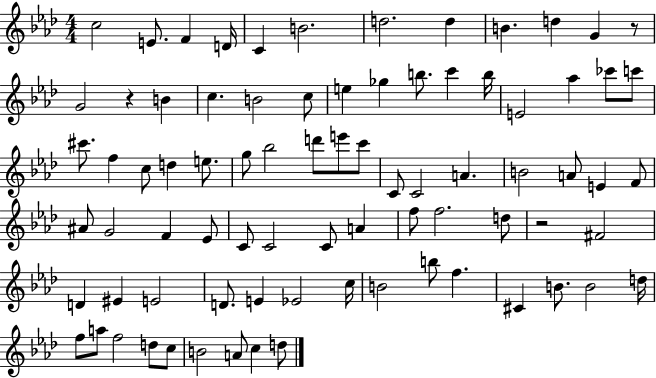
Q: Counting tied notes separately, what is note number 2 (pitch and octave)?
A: E4